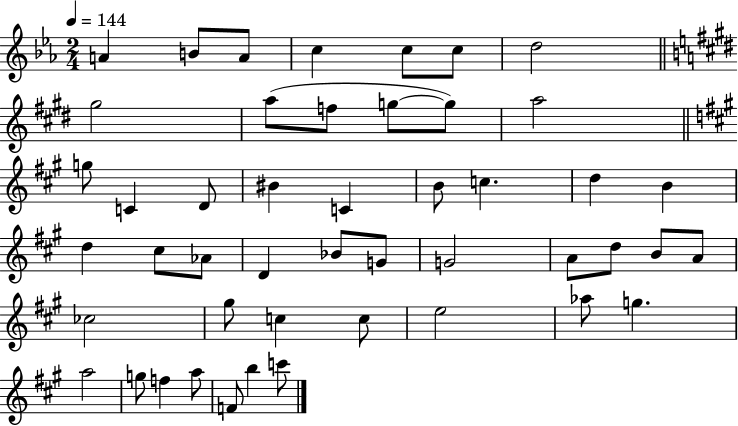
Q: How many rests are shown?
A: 0